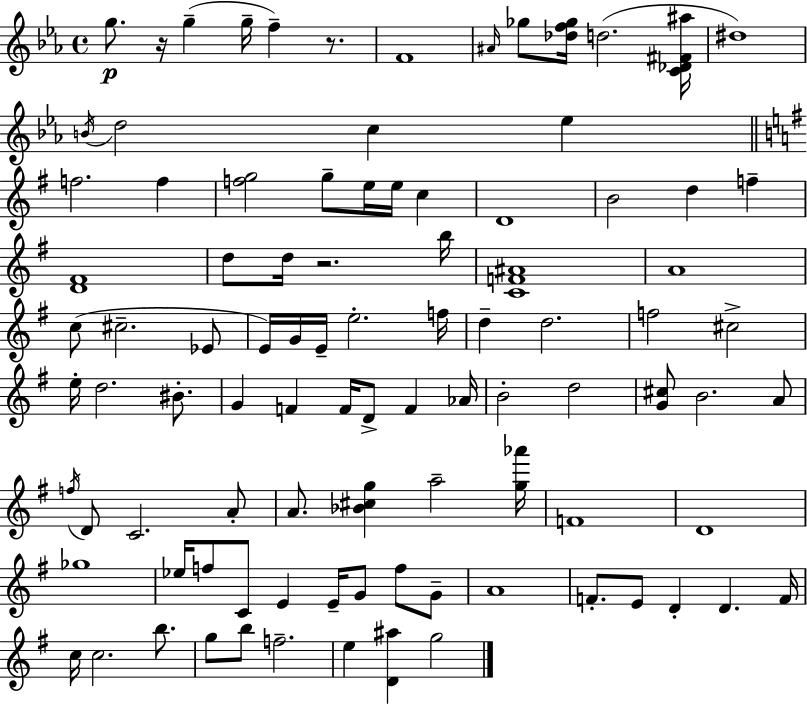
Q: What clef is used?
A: treble